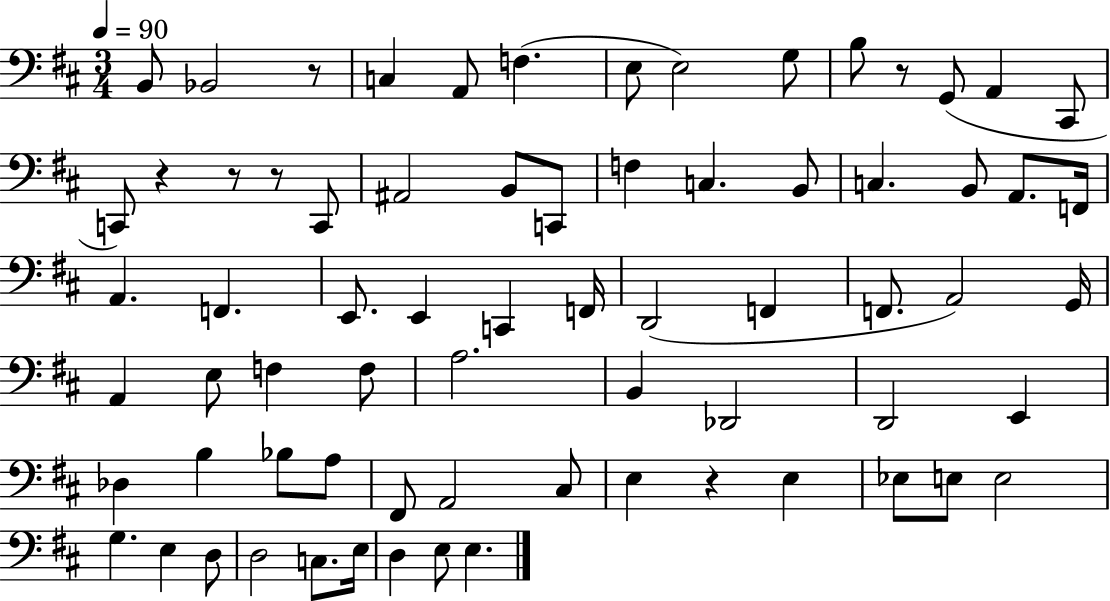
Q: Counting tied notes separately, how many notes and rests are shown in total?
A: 71